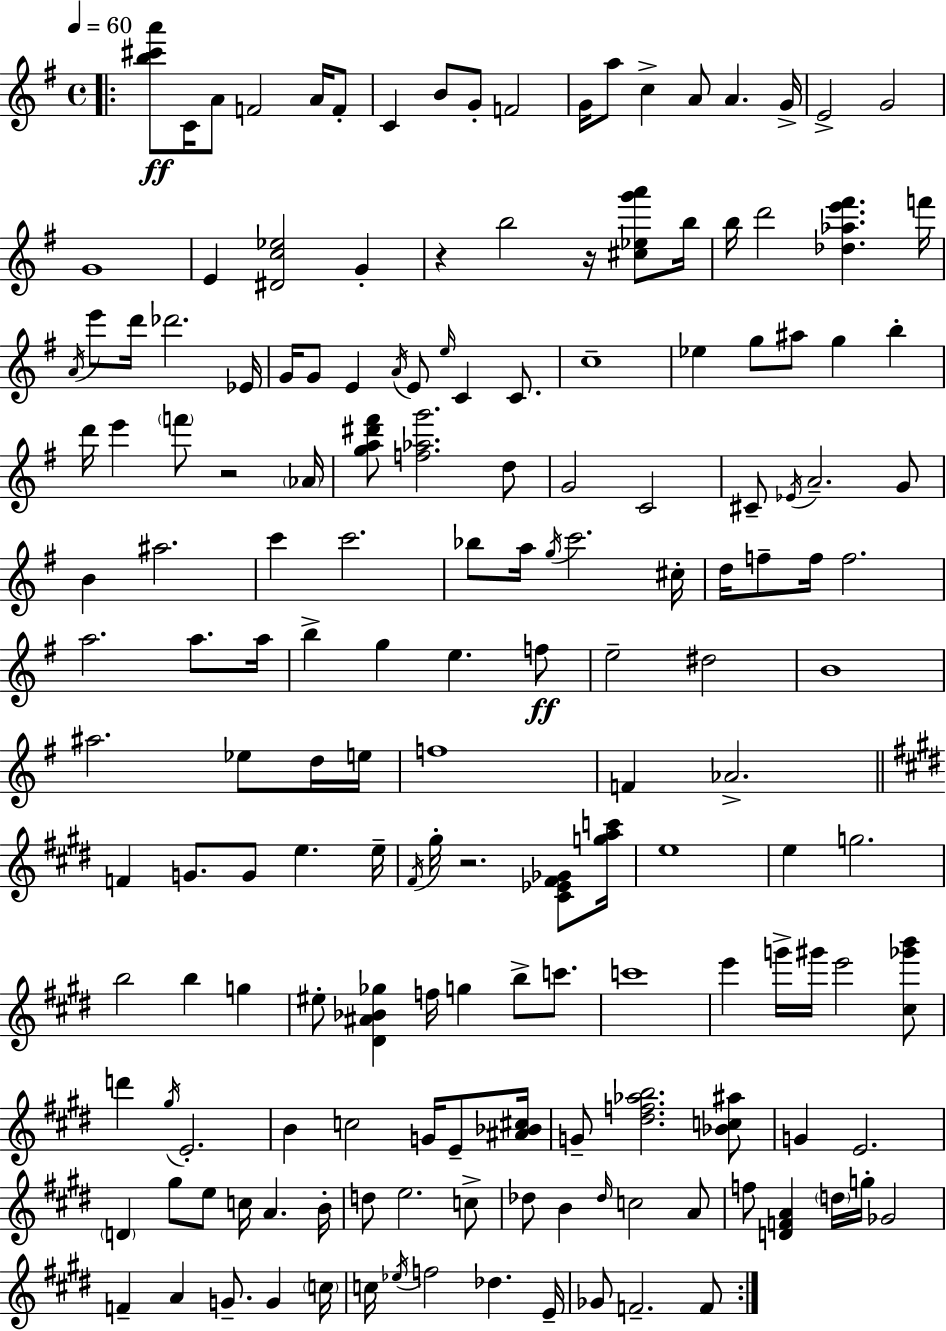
X:1
T:
M:C
L:1/8
Q:1/4=60
K:G
|: !ff![b^c'a'] =C/2 A =F4 A/2 .=F | C2 B .G =F4 | G/2 a !accent!c2 A A3 !accent!G/2 | !accent!E4 G4 |
G8 | E2 [^Dc_e]4 .G2 | z2 b4 z/2 [^c_eg'a'] b/2 | b/2 d'4 [_d_ae'f']3 =f'/2 |
{/A/2} e' d'/2 _d'6 _E/2 | G/2 G E2 {/A/2} E {e/2} C2 C3/2 | !tenuto!c8 | _e2 g ^a g2 .b2 |
d'/2 e'2 =f' z4 _A/2 | [ga^d'f'] [=f_ag']6 =d | G4 C4 | !tenuto!^C {/_E/2} !tenuto!A6 G |
B2 ^a6 | c'2 c'6 | _b a/2 {/g/2} c'6 .^c/2 | d/2 !tenuto!=f =f/2 =f6 |
a6 a3/2 a/2 | !accent!b2 g2 e3 !ff!=f | !tenuto!e4 ^d4 | B8 |
^a6 _e d/2 =e/2 | =f8 | =F2 !accent!_A6 ||
K:E
=F2 =G3/2 =G e3 !tenuto!e/2 | {/F/2} .g/2 z6 [C_EF_G] [=ga=c']/2 | e8 | e2 =g6 |
b4 b2 =g2 | .^e [D^A_B_g]2 =f/2 =g2 !accent!=b =c'3/2 | =c'8 | e'2 !accent!=g'/2 ^g'/2 e'4 [c_g'b'] |
=d'2 {/g/2} .E6 | B2 =c4 =G/2 !tenuto!E [^A_B^c]/2 | !tenuto!=G [d=f_ab]6 [_B=c^a] | =G2 E6 |
=D2 g e =c/2 A3 .B/2 | =d e6 !accent!=c | _d B2 {_d/2} =c4 A | =f [=D=FA]2 =d/2 .=g/2 _G4 |
!tenuto!=F2 A2 !tenuto!=G3/2 =G2 =c/2 | =c/2 {/_e/2} =f4 _d3 !tenuto!=E/2 | _G !tenuto!=F6 =F :|